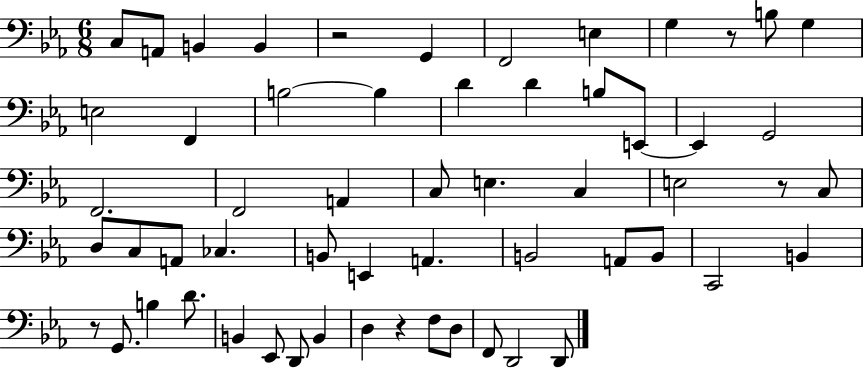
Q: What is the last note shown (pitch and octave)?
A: D2